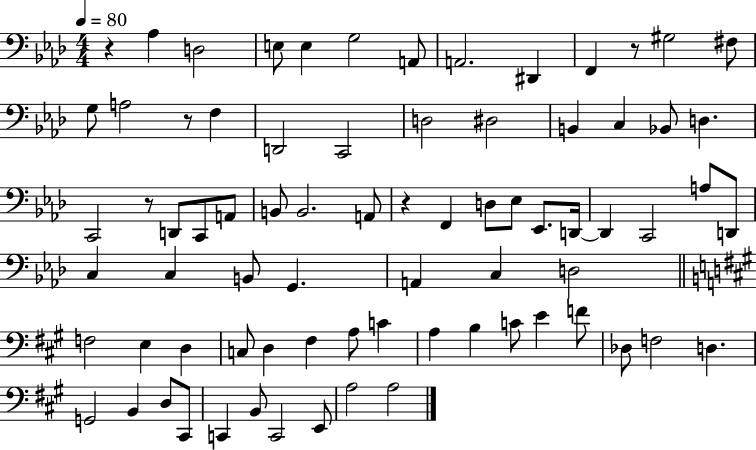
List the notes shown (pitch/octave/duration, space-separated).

R/q Ab3/q D3/h E3/e E3/q G3/h A2/e A2/h. D#2/q F2/q R/e G#3/h F#3/e G3/e A3/h R/e F3/q D2/h C2/h D3/h D#3/h B2/q C3/q Bb2/e D3/q. C2/h R/e D2/e C2/e A2/e B2/e B2/h. A2/e R/q F2/q D3/e Eb3/e Eb2/e. D2/s D2/q C2/h A3/e D2/e C3/q C3/q B2/e G2/q. A2/q C3/q D3/h F3/h E3/q D3/q C3/e D3/q F#3/q A3/e C4/q A3/q B3/q C4/e E4/q F4/e Db3/e F3/h D3/q. G2/h B2/q D3/e C#2/e C2/q B2/e C2/h E2/e A3/h A3/h